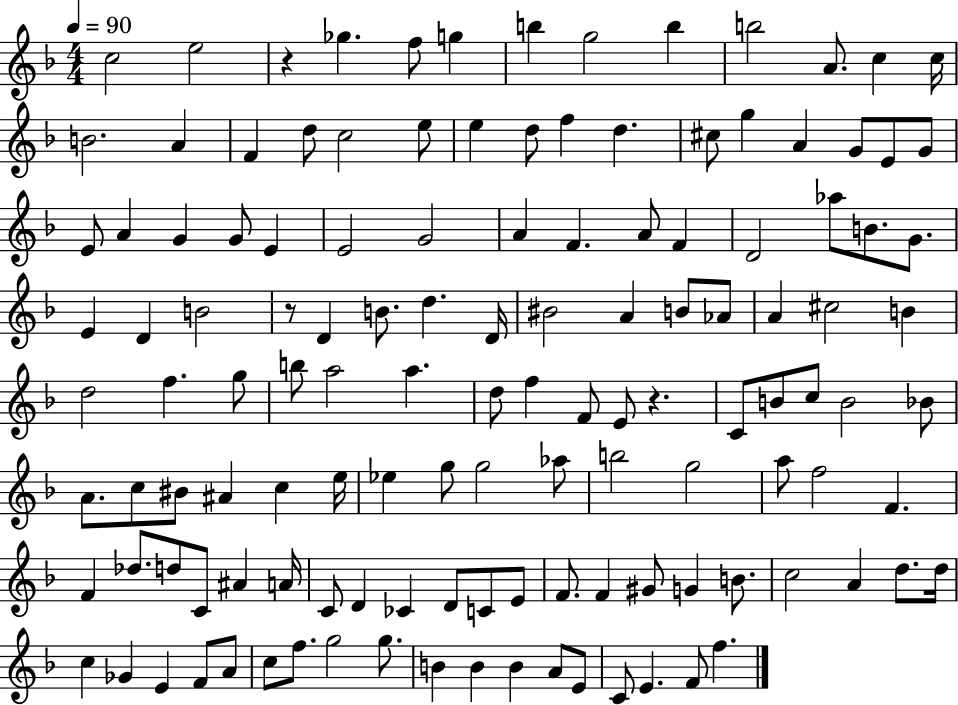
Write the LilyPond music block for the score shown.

{
  \clef treble
  \numericTimeSignature
  \time 4/4
  \key f \major
  \tempo 4 = 90
  c''2 e''2 | r4 ges''4. f''8 g''4 | b''4 g''2 b''4 | b''2 a'8. c''4 c''16 | \break b'2. a'4 | f'4 d''8 c''2 e''8 | e''4 d''8 f''4 d''4. | cis''8 g''4 a'4 g'8 e'8 g'8 | \break e'8 a'4 g'4 g'8 e'4 | e'2 g'2 | a'4 f'4. a'8 f'4 | d'2 aes''8 b'8. g'8. | \break e'4 d'4 b'2 | r8 d'4 b'8. d''4. d'16 | bis'2 a'4 b'8 aes'8 | a'4 cis''2 b'4 | \break d''2 f''4. g''8 | b''8 a''2 a''4. | d''8 f''4 f'8 e'8 r4. | c'8 b'8 c''8 b'2 bes'8 | \break a'8. c''8 bis'8 ais'4 c''4 e''16 | ees''4 g''8 g''2 aes''8 | b''2 g''2 | a''8 f''2 f'4. | \break f'4 des''8. d''8 c'8 ais'4 a'16 | c'8 d'4 ces'4 d'8 c'8 e'8 | f'8. f'4 gis'8 g'4 b'8. | c''2 a'4 d''8. d''16 | \break c''4 ges'4 e'4 f'8 a'8 | c''8 f''8. g''2 g''8. | b'4 b'4 b'4 a'8 e'8 | c'8 e'4. f'8 f''4. | \break \bar "|."
}